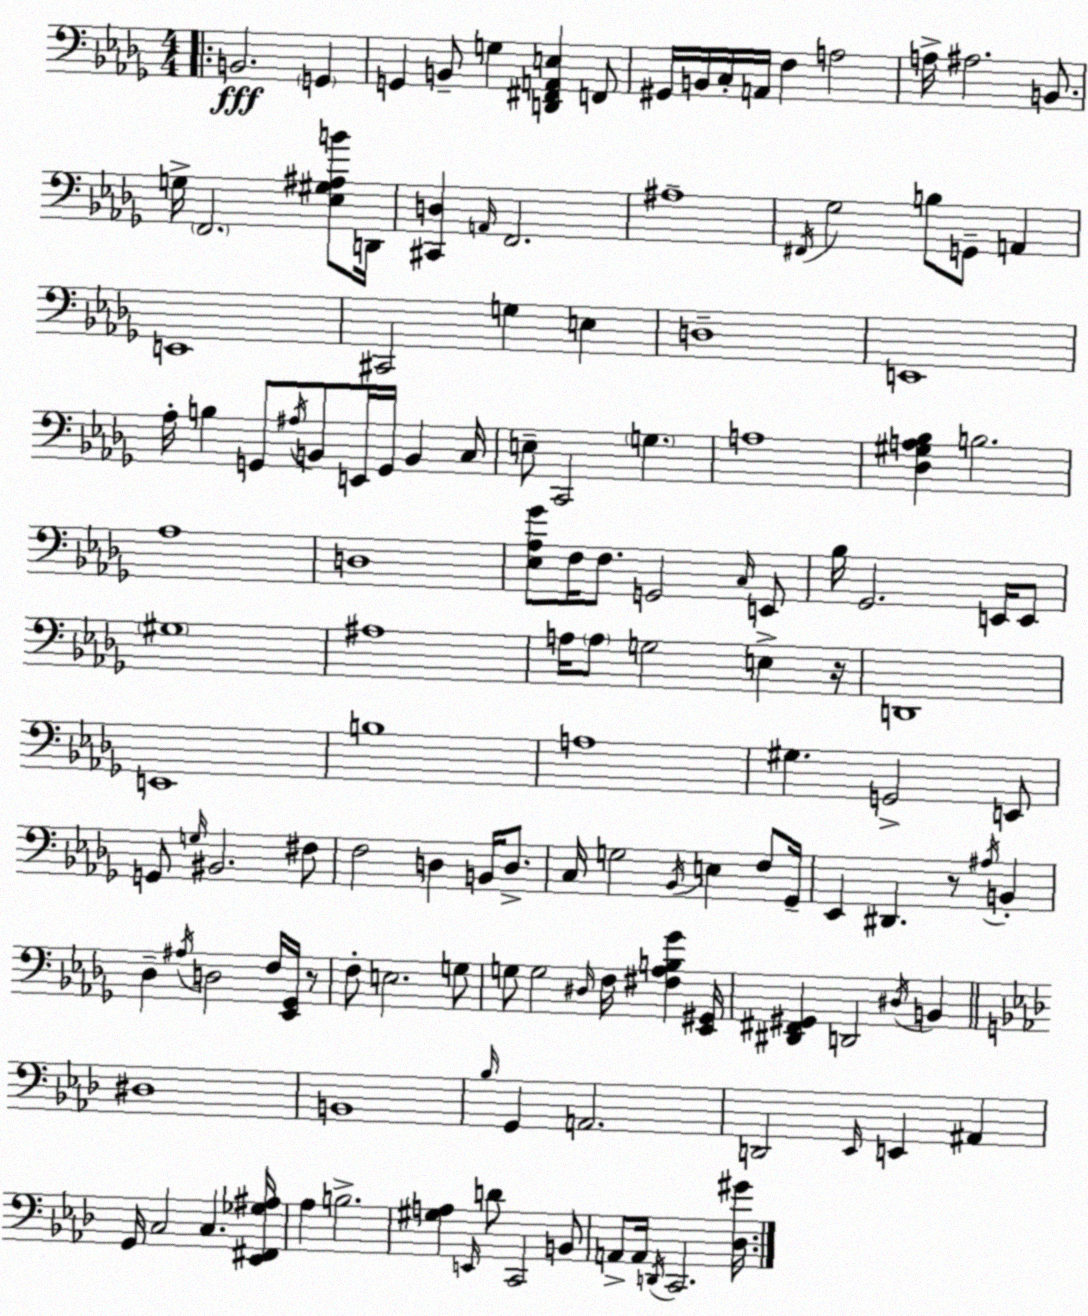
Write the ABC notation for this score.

X:1
T:
M:4/4
L:1/8
K:Bbm clef=bass
|: !fff!=B,,6 =G,,2 | =G,,2 !tenuto!=B,, =G,2 [=D,,^F,,=A,,=E,]2 =F,, | ^G,,/2 =B,,/2 .C,/2 =A,,/2 F,2 =A,4 | !accent!=A,/2 ^A,6 =B,,3/2 |
!accent!=G,/2 F,,6 [E,^G,^A,=B] =D,,/2 | [^C,,=D,]2 {=A,,/2} F,,6 | !tenuto!^A,8 | {/^F,,/2} G,4 =B, !tenuto!=G,, =A,,2 |
=E,,8 | ^C,,4 =G,2 =E,2 | !tenuto!=D,8 | =E,,8 |
.A,/2 =B,2 =G,, {/^A,/2} =B,, =E,,/2 =G,,/2 =B,,2 C,/2 | !tenuto!=E, C,,4 =G,3 | =A,8 | [D,^G,=A,B,]2 =B,6 |
A,8 | =D,8 | [E,A,G] F,/2 F,3/2 =G,,4 {C,/2} =E,, | B,/2 G,,6 =E,,/2 =E,, |
^G,8 | ^A,8 | =A,/2 =A, =G,4 !accent!=E,2 z/2 | =D,,8 |
=E,,8 | =B,8 | =A,8 | ^G,3 !accent!=G,,4 =E,, |
=G,, {=G,/2} ^B,,6 ^F, | F,4 =D,2 =B,,/2 !accent!=D,3/2 | C,/2 =G,4 {/B,,/2} =E,2 F, !tenuto!_G,,/2 | E,,2 ^D,,3 z {/^A,/2} .=B,,2 |
!tenuto!D,2 {/^A,/2} =D,4 F,/2 [E,,G,,]/2 z | .F, =E,6 =G, | =G, =G,4 {^D,/2} F,/2 [^F,A,=B,_G]2 [E,,^G,,]/2 | [^D,,^F,,^G,,]2 =D,,4 {/^D,/2} =B,,2 ||
K:Ab clef=bass
^D,8 | =B,,8 | {B,/2} G,,2 =A,,6 | =D,,4 {E,,/2} =E,,2 ^A,,2 |
G,,/2 C,4 C,3 [E,,^F,,_G,^A,]/2 | A,2 !accent!=B,6 | [^G,=A,]2 {=E,,/2} =D C,,4 =B,, | !accent!=A,, =A,,/2 {/=D,,/2} C,,6 [_D,^G]/2 :|